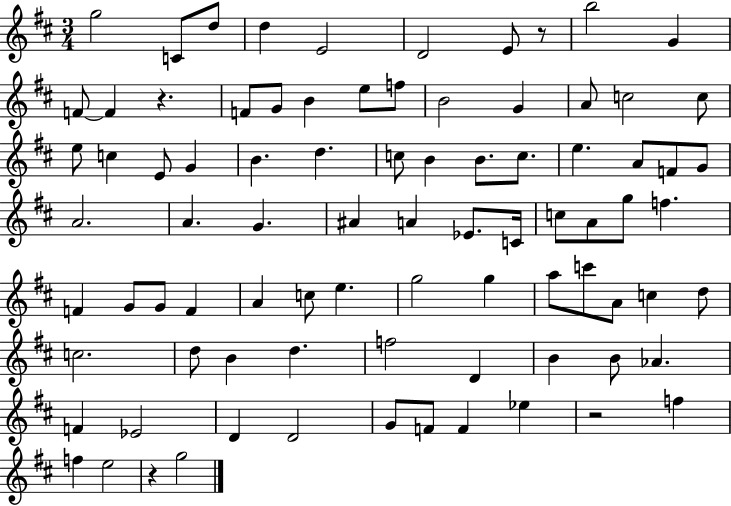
X:1
T:
M:3/4
L:1/8
K:D
g4 =C d | d2 E4 | D4 E z | b4 G2 |
=F- =F2 z3 | =F G B2 e =f | B4 G2 | A =c4 =c |
e =c2 E G2 | B3 d3 | =c B2 B3/2 =c3/2 | e3 A =F G |
A6 | A3 G3 | ^A2 =A2 _E3/2 =C/2 | =c A g =f3 |
=F2 G G =F2 | A2 =c e3 | g4 g2 | a =c' A =c2 d |
=c6 | d B2 d3 | =f4 D2 | B2 B _A3 |
=F2 _E4 | D2 D4 | G =F =F2 _e2 | z4 =f2 |
=f2 e4 | z2 g4 |]